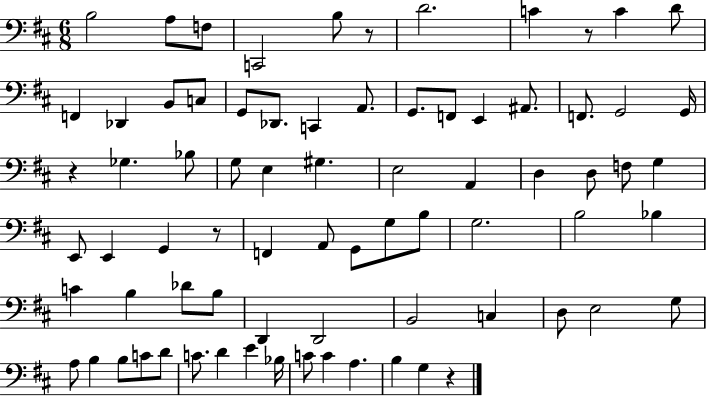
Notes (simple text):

B3/h A3/e F3/e C2/h B3/e R/e D4/h. C4/q R/e C4/q D4/e F2/q Db2/q B2/e C3/e G2/e Db2/e. C2/q A2/e. G2/e. F2/e E2/q A#2/e. F2/e. G2/h G2/s R/q Gb3/q. Bb3/e G3/e E3/q G#3/q. E3/h A2/q D3/q D3/e F3/e G3/q E2/e E2/q G2/q R/e F2/q A2/e G2/e G3/e B3/e G3/h. B3/h Bb3/q C4/q B3/q Db4/e B3/e D2/q D2/h B2/h C3/q D3/e E3/h G3/e A3/e B3/q B3/e C4/e D4/e C4/e. D4/q E4/q Bb3/s C4/e C4/q A3/q. B3/q G3/q R/q